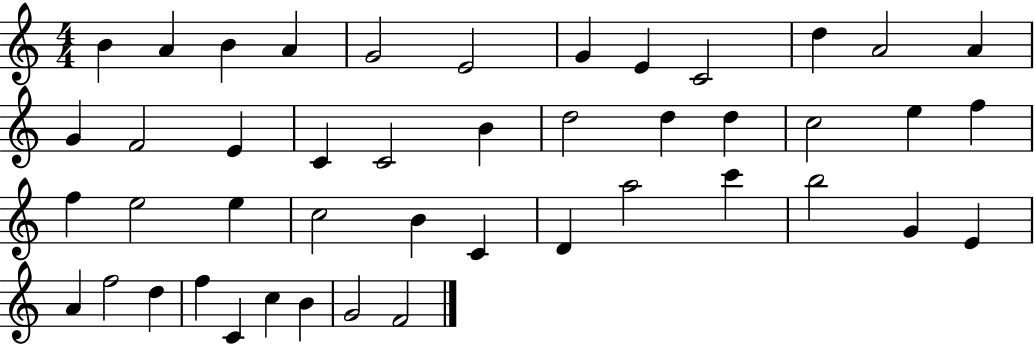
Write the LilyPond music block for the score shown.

{
  \clef treble
  \numericTimeSignature
  \time 4/4
  \key c \major
  b'4 a'4 b'4 a'4 | g'2 e'2 | g'4 e'4 c'2 | d''4 a'2 a'4 | \break g'4 f'2 e'4 | c'4 c'2 b'4 | d''2 d''4 d''4 | c''2 e''4 f''4 | \break f''4 e''2 e''4 | c''2 b'4 c'4 | d'4 a''2 c'''4 | b''2 g'4 e'4 | \break a'4 f''2 d''4 | f''4 c'4 c''4 b'4 | g'2 f'2 | \bar "|."
}